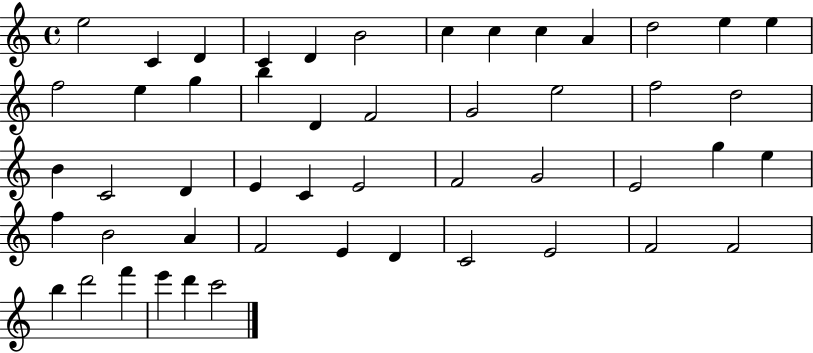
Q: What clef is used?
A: treble